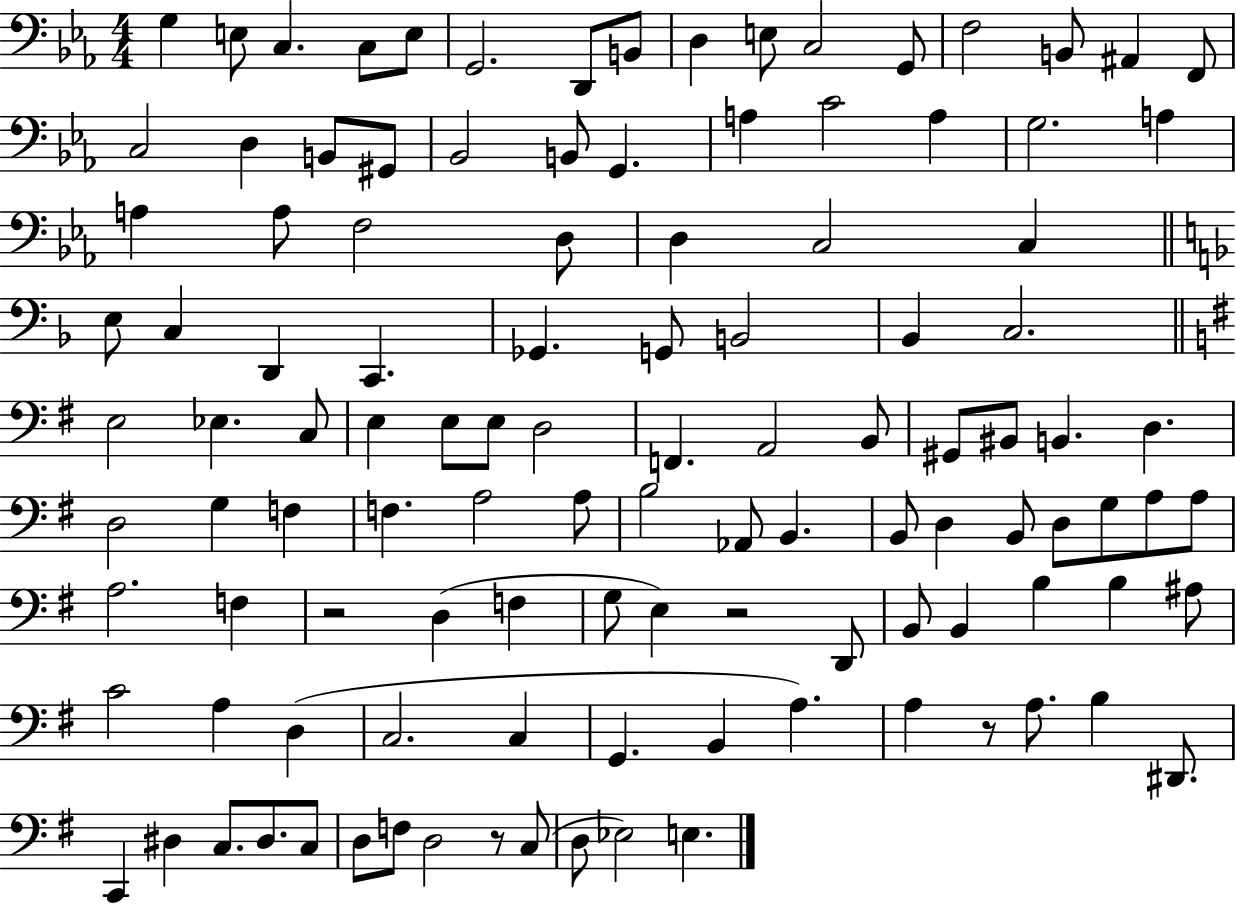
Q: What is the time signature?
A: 4/4